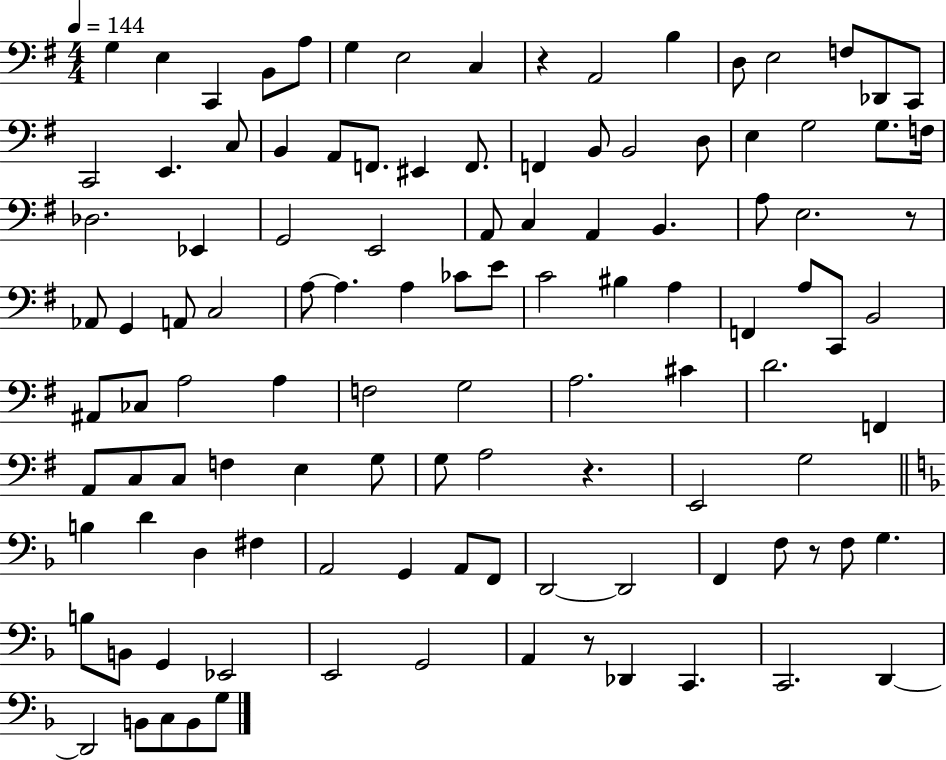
{
  \clef bass
  \numericTimeSignature
  \time 4/4
  \key g \major
  \tempo 4 = 144
  g4 e4 c,4 b,8 a8 | g4 e2 c4 | r4 a,2 b4 | d8 e2 f8 des,8 c,8 | \break c,2 e,4. c8 | b,4 a,8 f,8. eis,4 f,8. | f,4 b,8 b,2 d8 | e4 g2 g8. f16 | \break des2. ees,4 | g,2 e,2 | a,8 c4 a,4 b,4. | a8 e2. r8 | \break aes,8 g,4 a,8 c2 | a8~ a4. a4 ces'8 e'8 | c'2 bis4 a4 | f,4 a8 c,8 b,2 | \break ais,8 ces8 a2 a4 | f2 g2 | a2. cis'4 | d'2. f,4 | \break a,8 c8 c8 f4 e4 g8 | g8 a2 r4. | e,2 g2 | \bar "||" \break \key d \minor b4 d'4 d4 fis4 | a,2 g,4 a,8 f,8 | d,2~ d,2 | f,4 f8 r8 f8 g4. | \break b8 b,8 g,4 ees,2 | e,2 g,2 | a,4 r8 des,4 c,4. | c,2. d,4~ | \break d,2 b,8 c8 b,8 g8 | \bar "|."
}